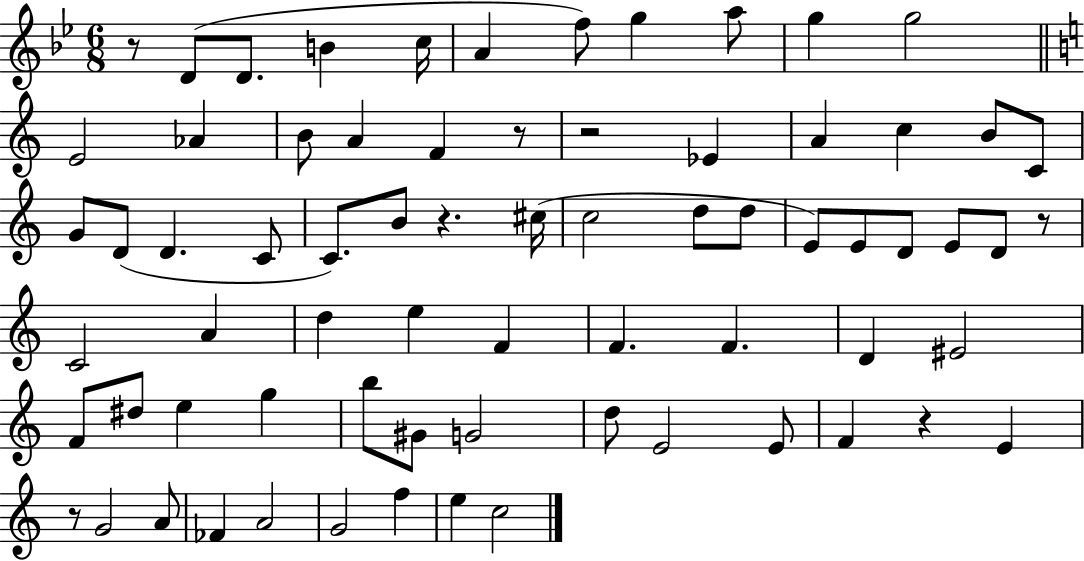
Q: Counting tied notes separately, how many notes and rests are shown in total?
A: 71